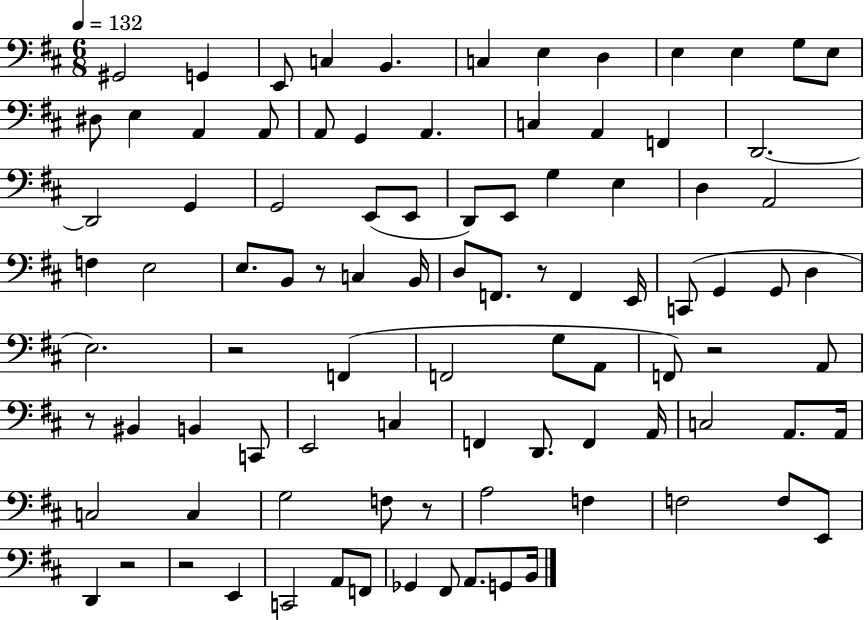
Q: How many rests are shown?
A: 8